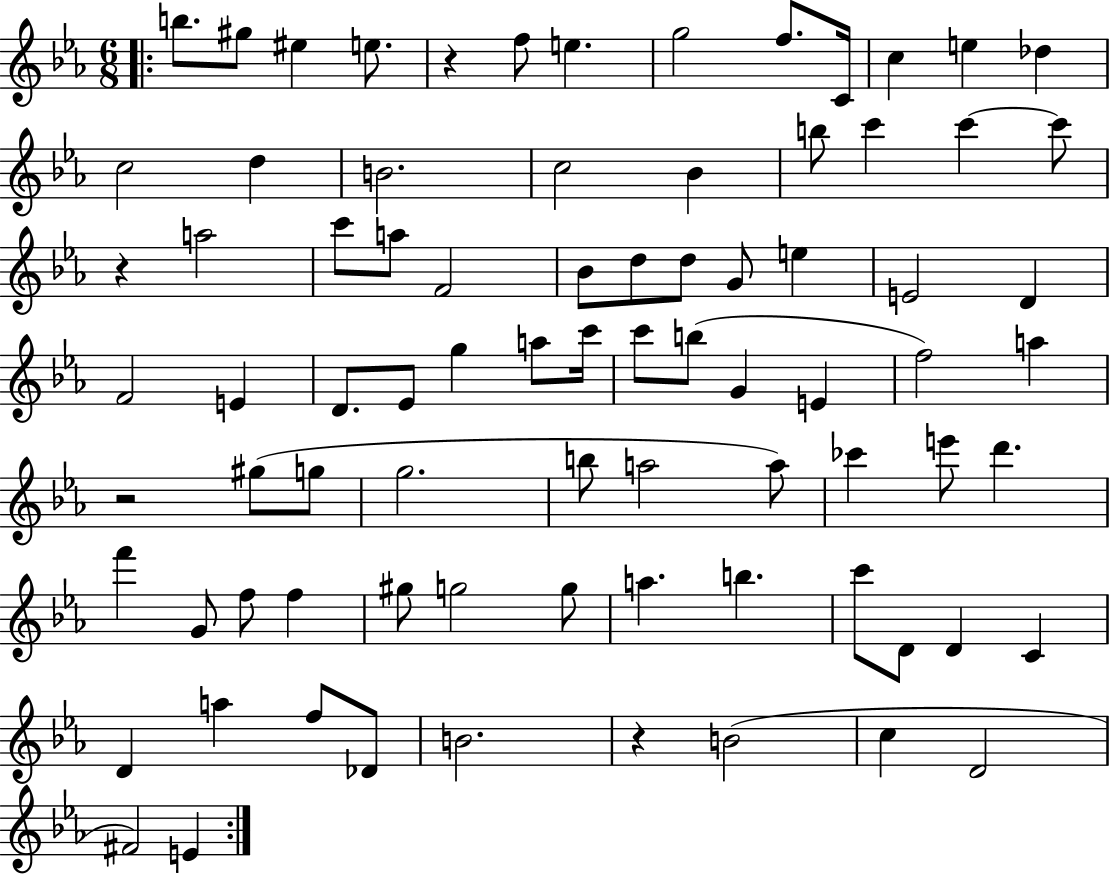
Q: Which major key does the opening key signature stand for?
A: Eb major